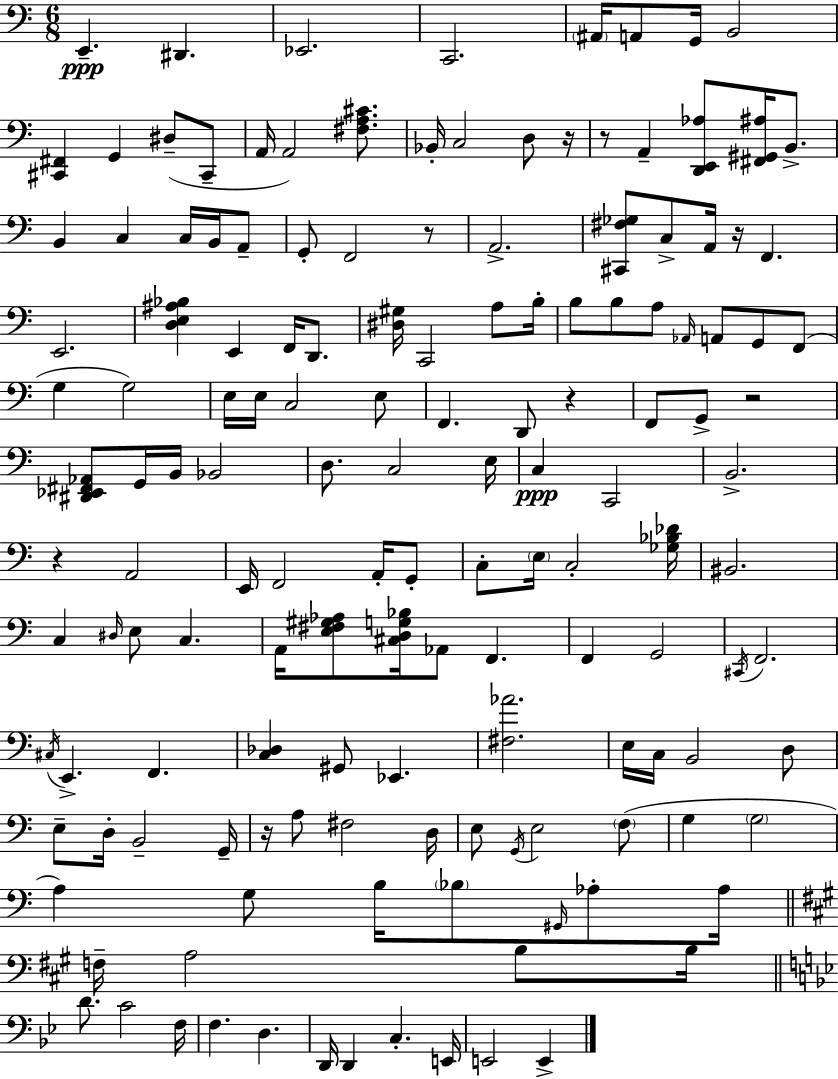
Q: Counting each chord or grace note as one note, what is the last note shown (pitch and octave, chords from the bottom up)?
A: E2